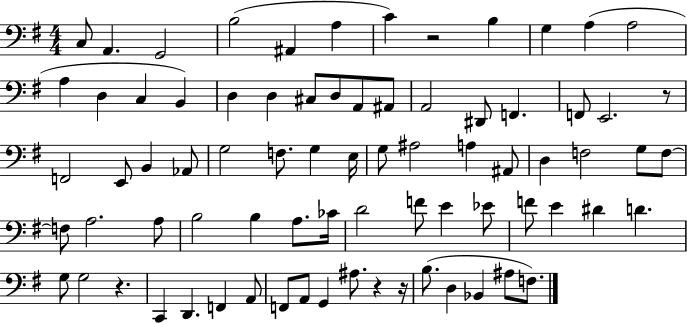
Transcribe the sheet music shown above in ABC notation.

X:1
T:
M:4/4
L:1/8
K:G clef=bass
C, A,,3 G,,4 | (B,4 ^A,,2 =A,2 | C2) z4 B,2 | G,2 (A,2 A,4 |
A,2 D,2 C,2 B,,2) | D,2 D,2 ^C, D, A,, ^A,, | A,,4 ^D,, =F,,3 | =F,, E,,6 z |
=F,,4 E,, B,,2 _A,, | G,4 =F,3/2 G,2 E,/2 | G, ^A,4 =A,2 ^A,, | D,2 =F,4 G, =F,- |
=F, A,6 A, | B,4 B,2 A,3/2 _C/2 | D4 =F E2 _E | =F E2 ^D2 =D3 |
G, G,4 z3 | C,,2 D,,3 =F,,2 A,, | =F,, A,, G,,2 ^A,3/2 z2 z/2 | (B,3/2 D,2 _B,,2 ^A, =F,3/2) |]